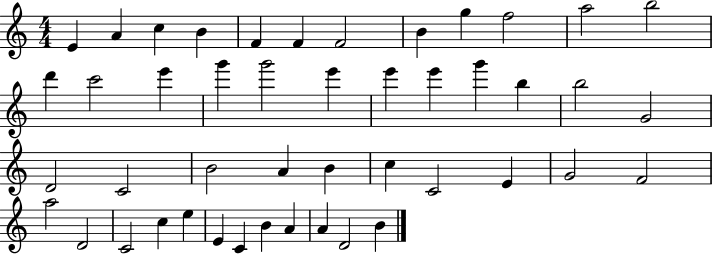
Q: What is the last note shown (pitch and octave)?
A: B4